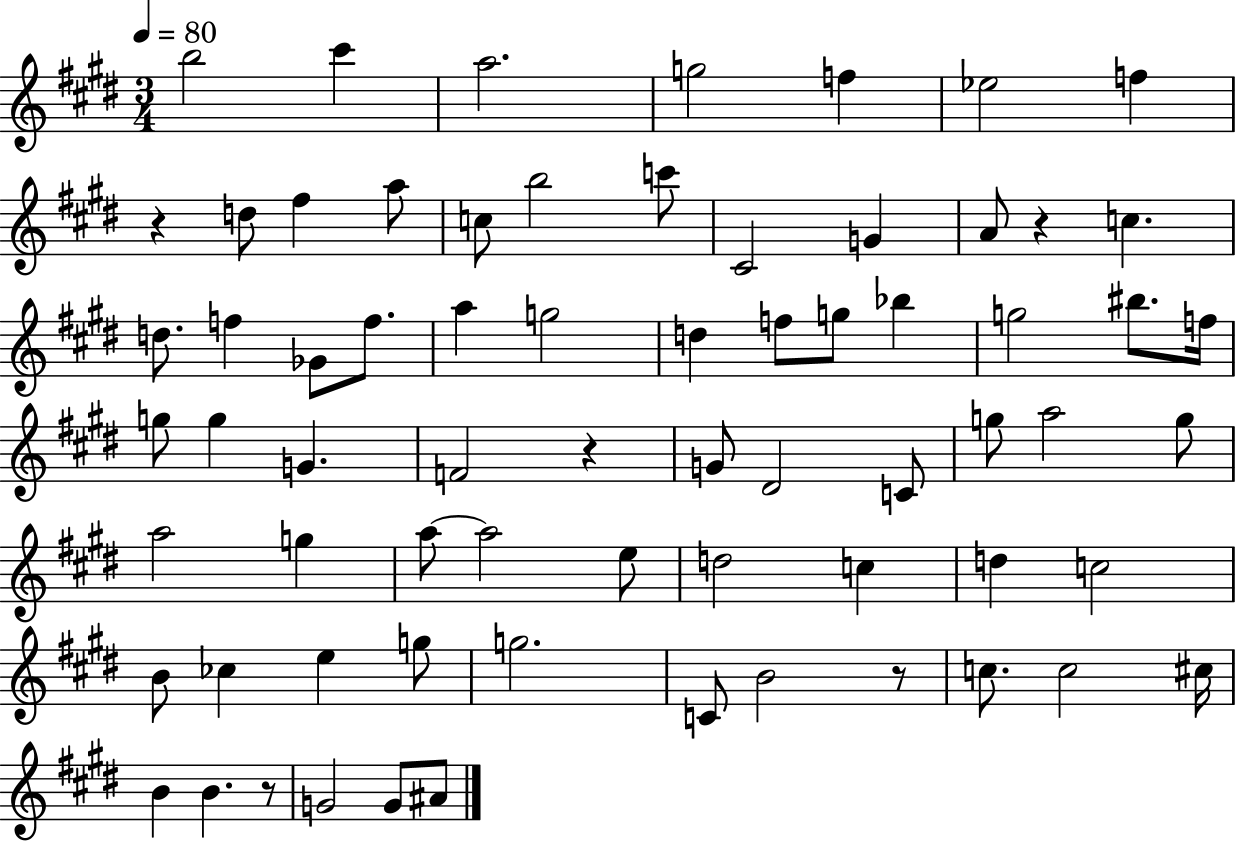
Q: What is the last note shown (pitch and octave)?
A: A#4